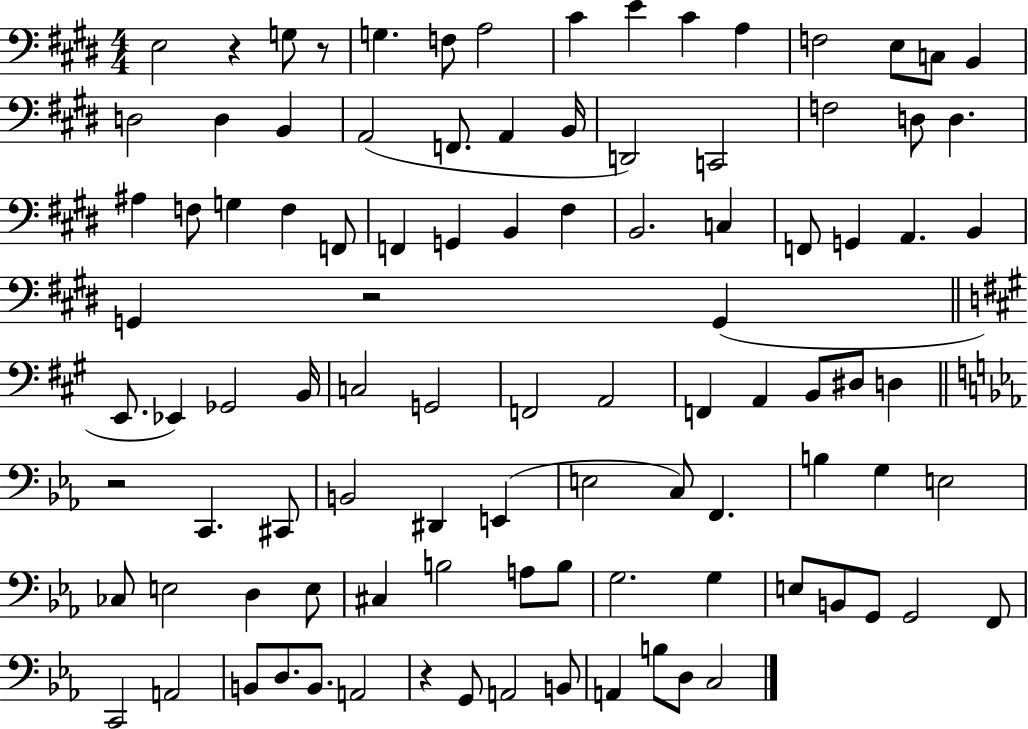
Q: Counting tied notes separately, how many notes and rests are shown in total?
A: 99